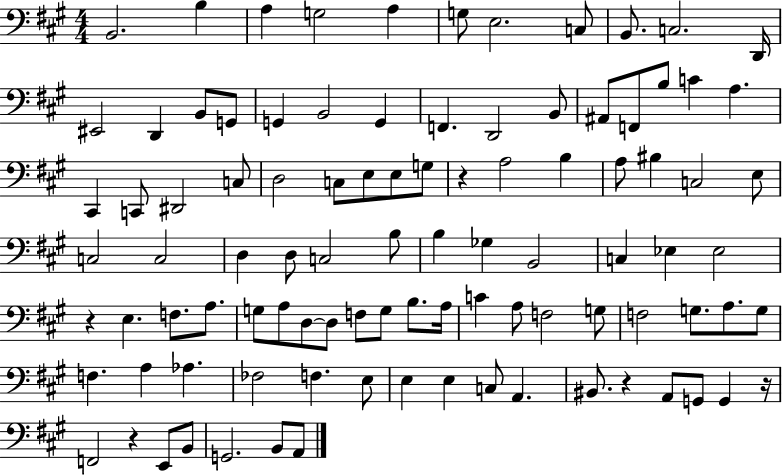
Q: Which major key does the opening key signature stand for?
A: A major